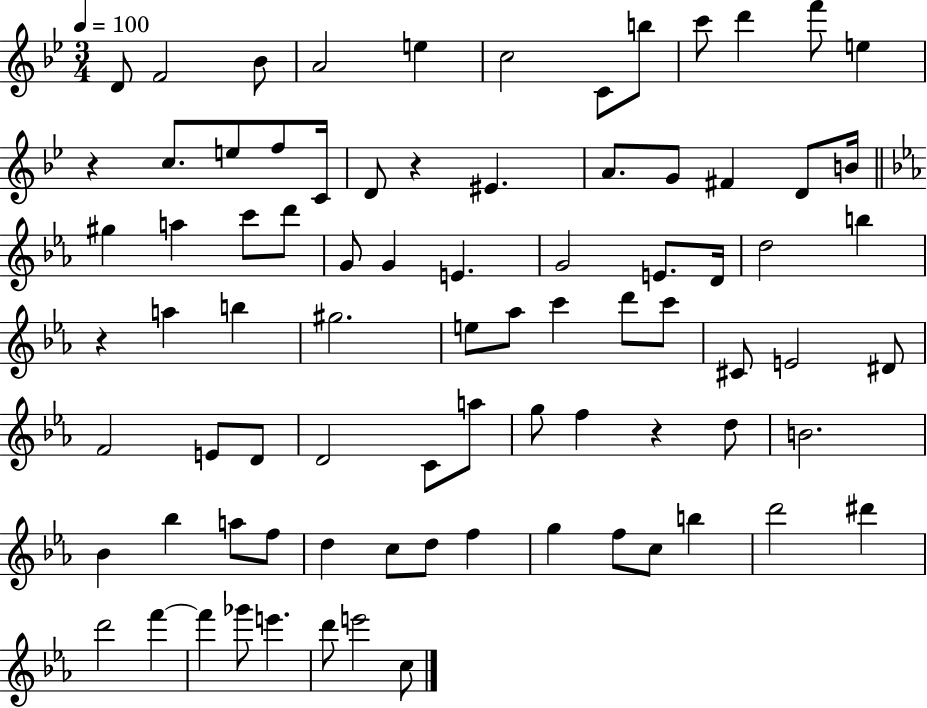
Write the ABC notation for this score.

X:1
T:
M:3/4
L:1/8
Q:1/4=100
K:Bb
D F4 B | A4 =e2 | c4 C =b | c' d'2 f' =e2 |
z2 c3/2 =e f C/2 | D z2 ^E3 | A3/2 G ^F2 D =B/2 ||
K:Eb
^g2 =a2 c' d' | G G2 =E3 | G4 =E3/2 D/2 | d4 =b2 |
z2 =a2 =b2 | ^g6 | =e a c'2 d' c' | ^C =E4 ^D |
F4 =E D | D4 C =a | g f2 z2 d | =B6 |
B2 b2 =a f | d2 c d f2 | g2 f c =b2 | d'4 ^d'2 |
d'4 f'2- | f'2 _g' =e'3 | d' =e'4 c |]